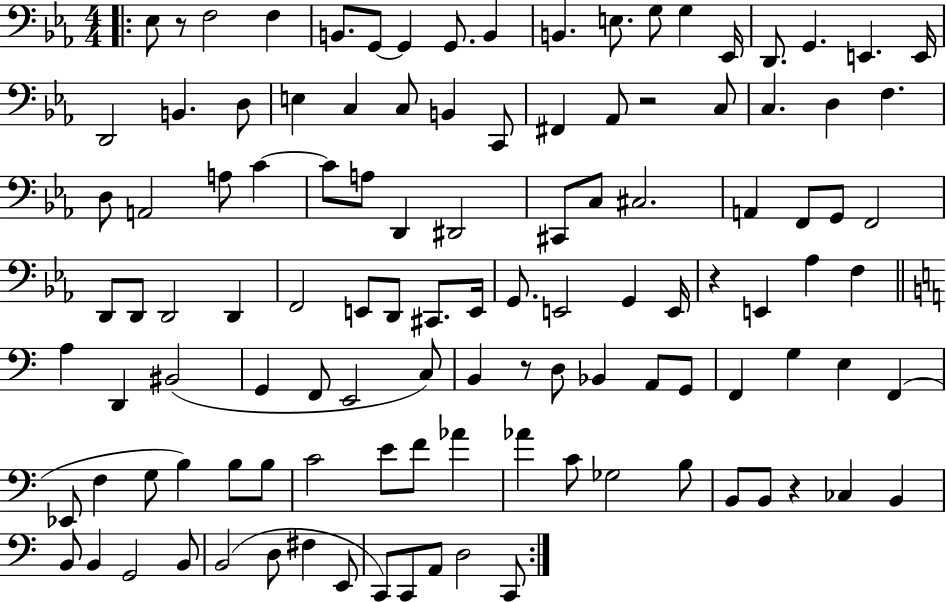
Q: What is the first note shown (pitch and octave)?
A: Eb3